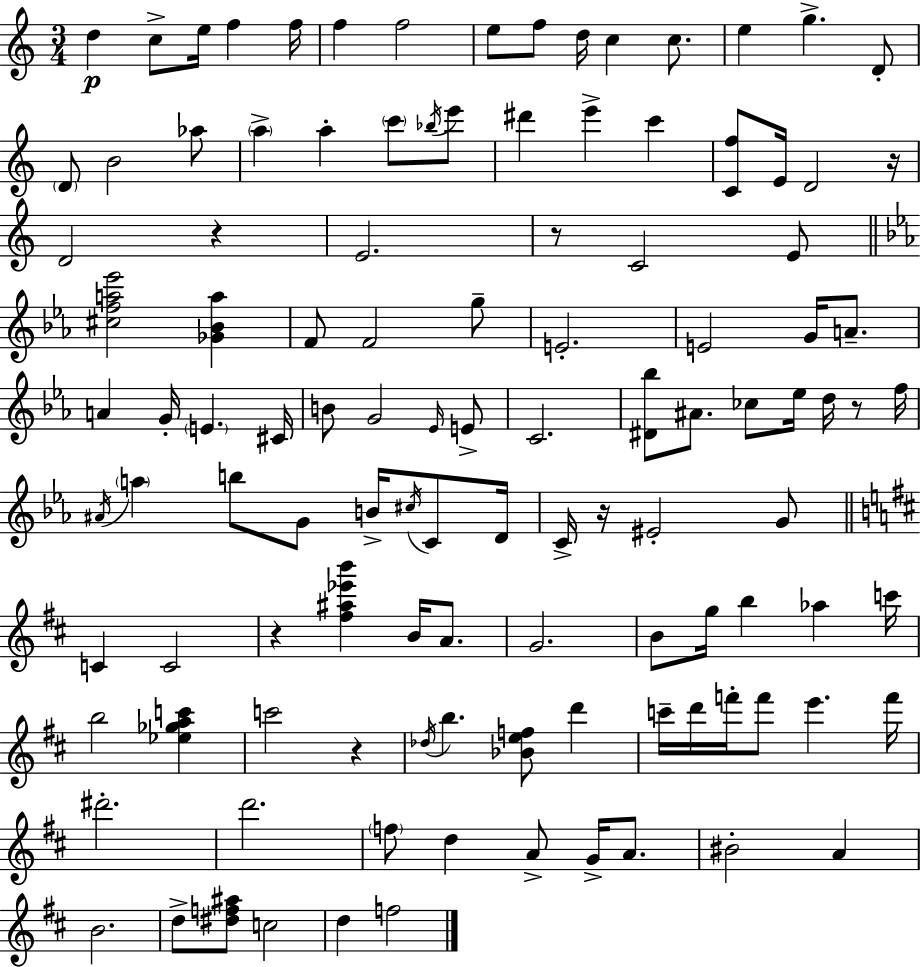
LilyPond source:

{
  \clef treble
  \numericTimeSignature
  \time 3/4
  \key a \minor
  d''4\p c''8-> e''16 f''4 f''16 | f''4 f''2 | e''8 f''8 d''16 c''4 c''8. | e''4 g''4.-> d'8-. | \break \parenthesize d'8 b'2 aes''8 | \parenthesize a''4-> a''4-. \parenthesize c'''8 \acciaccatura { bes''16 } e'''8 | dis'''4 e'''4-> c'''4 | <c' f''>8 e'16 d'2 r16 | \break d'2 r4 | e'2. | r8 c'2 e'8 | \bar "||" \break \key ees \major <cis'' f'' a'' ees'''>2 <ges' bes' a''>4 | f'8 f'2 g''8-- | e'2.-. | e'2 g'16 a'8.-- | \break a'4 g'16-. \parenthesize e'4. cis'16 | b'8 g'2 \grace { ees'16 } e'8-> | c'2. | <dis' bes''>8 ais'8. ces''8 ees''16 d''16 r8 f''16 | \break \acciaccatura { ais'16 } \parenthesize a''4 b''8 g'8 b'16-> \acciaccatura { cis''16 } c'8 d'16 | c'16-> r16 eis'2-. g'8 | \bar "||" \break \key d \major c'4 c'2 | r4 <fis'' ais'' ees''' b'''>4 b'16 a'8. | g'2. | b'8 g''16 b''4 aes''4 c'''16 | \break b''2 <ees'' ges'' a'' c'''>4 | c'''2 r4 | \acciaccatura { des''16 } b''4. <bes' e'' f''>8 d'''4 | c'''16-- d'''16 f'''16-. f'''8 e'''4. f'''16 | \break dis'''2.-. | d'''2. | \parenthesize f''8 d''4 a'8-> g'16-> a'8. | bis'2-. a'4 | \break b'2. | d''8-> <dis'' f'' ais''>8 c''2 | d''4 f''2 | \bar "|."
}